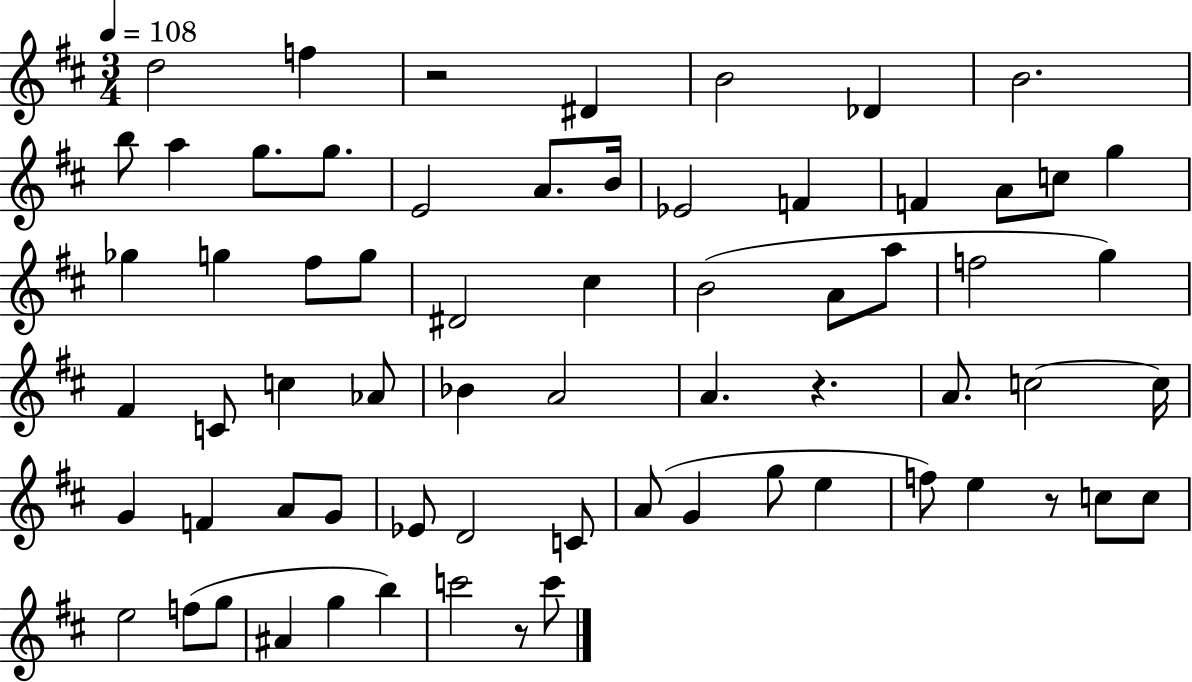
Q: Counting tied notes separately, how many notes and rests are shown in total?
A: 67